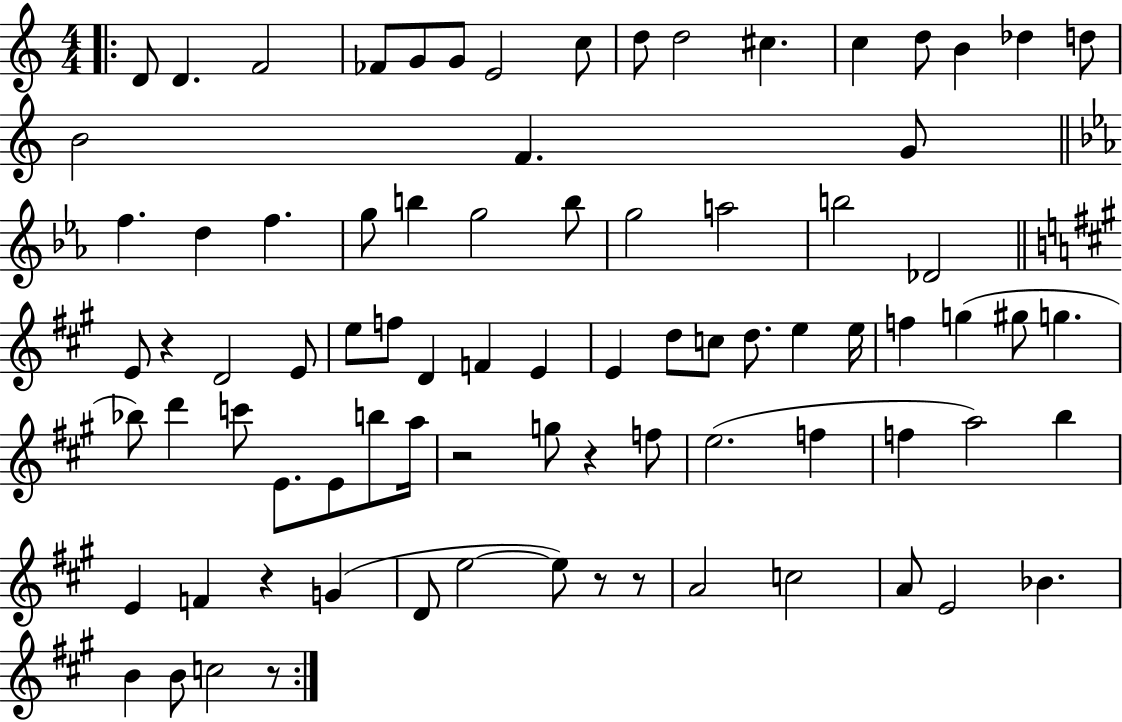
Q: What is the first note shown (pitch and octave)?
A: D4